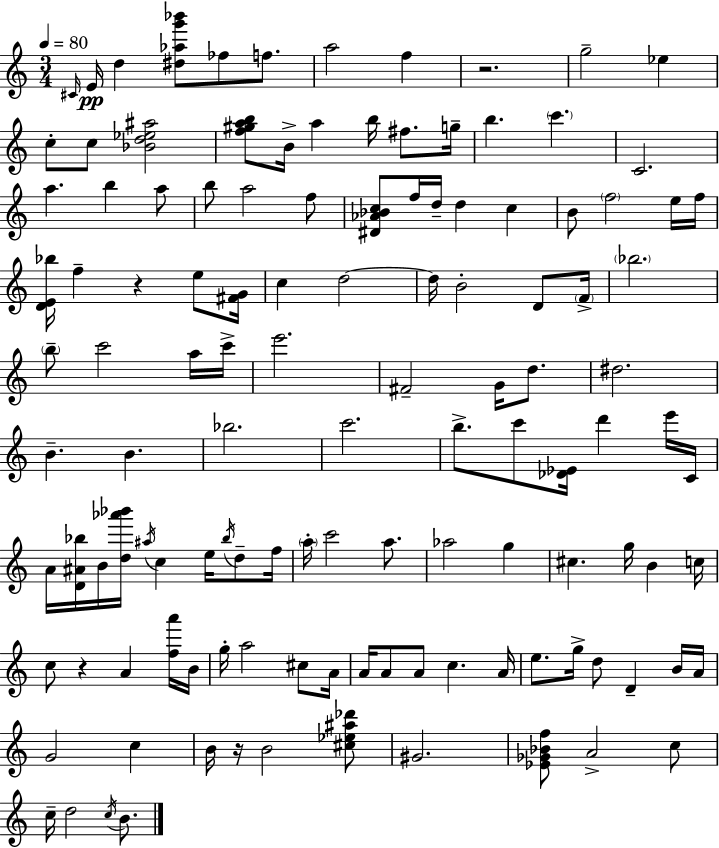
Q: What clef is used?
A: treble